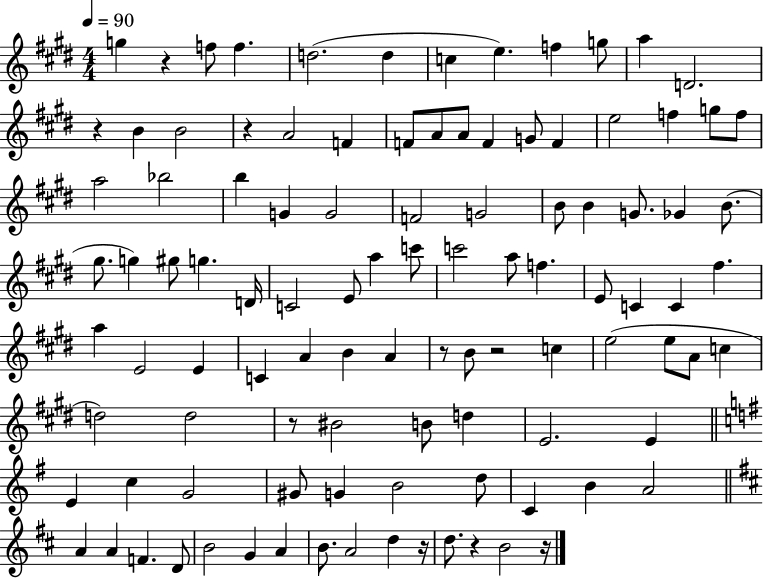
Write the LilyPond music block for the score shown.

{
  \clef treble
  \numericTimeSignature
  \time 4/4
  \key e \major
  \tempo 4 = 90
  g''4 r4 f''8 f''4. | d''2.( d''4 | c''4 e''4.) f''4 g''8 | a''4 d'2. | \break r4 b'4 b'2 | r4 a'2 f'4 | f'8 a'8 a'8 f'4 g'8 f'4 | e''2 f''4 g''8 f''8 | \break a''2 bes''2 | b''4 g'4 g'2 | f'2 g'2 | b'8 b'4 g'8. ges'4 b'8.( | \break gis''8. g''4) gis''8 g''4. d'16 | c'2 e'8 a''4 c'''8 | c'''2 a''8 f''4. | e'8 c'4 c'4 fis''4. | \break a''4 e'2 e'4 | c'4 a'4 b'4 a'4 | r8 b'8 r2 c''4 | e''2( e''8 a'8 c''4 | \break d''2) d''2 | r8 bis'2 b'8 d''4 | e'2. e'4 | \bar "||" \break \key e \minor e'4 c''4 g'2 | gis'8 g'4 b'2 d''8 | c'4 b'4 a'2 | \bar "||" \break \key d \major a'4 a'4 f'4. d'8 | b'2 g'4 a'4 | b'8. a'2 d''4 r16 | d''8. r4 b'2 r16 | \break \bar "|."
}